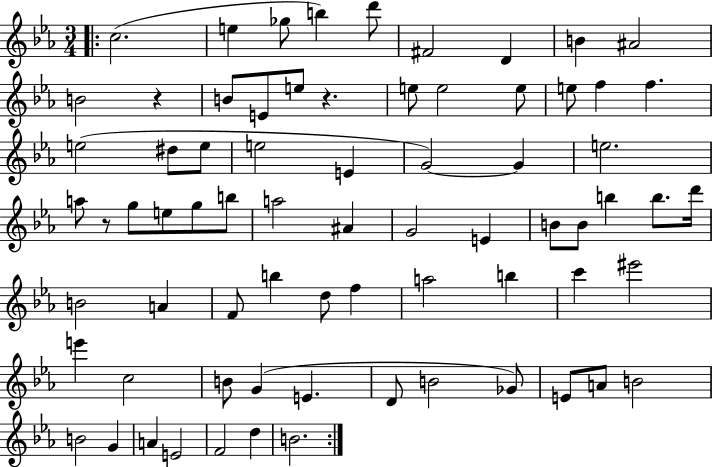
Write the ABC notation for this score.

X:1
T:
M:3/4
L:1/8
K:Eb
|: (c6 | =e2 _g =b2) d' | ^F4 D2 | =B2 ^A4 |
=B4 z2 | =B =E =e z3 | =e =e4 =e | =e f2 f3 |
(=e4 ^d =e | =e4 =E2 | G4-) G2 | =e6 |
=a z g =e g =b | =a4 ^A2 | G4 =E2 | =B =B =b2 =b3/2 d'/2 |
=B4 =A2 | F =b2 d f2 | =a4 =b2 | c'2 ^e'4 |
=e'2 c4 | =B (G2 =E3 | D =B4 _G) | =E =A =B4 |
=B4 G2 | =A2 =E4 | F4 d2 | =B6 :|